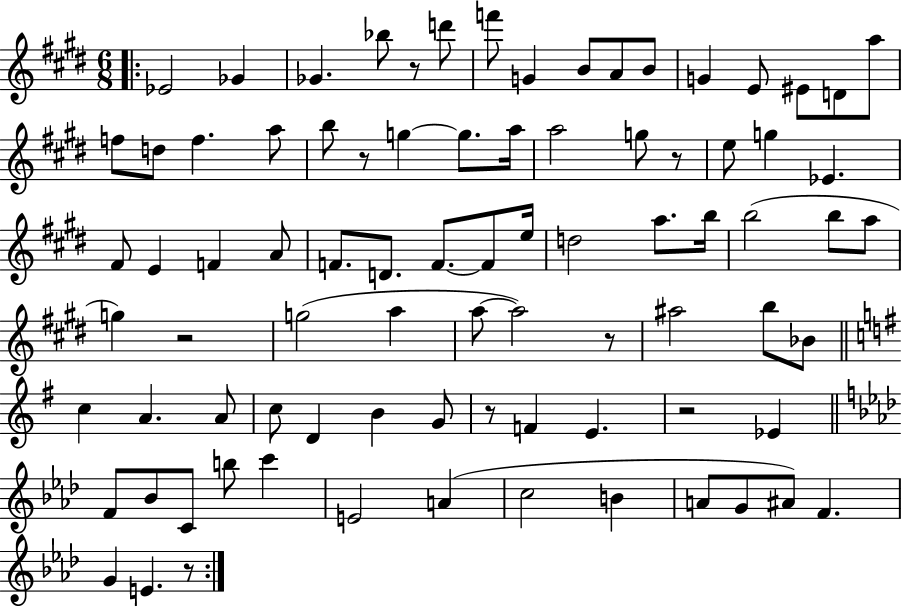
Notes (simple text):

Eb4/h Gb4/q Gb4/q. Bb5/e R/e D6/e F6/e G4/q B4/e A4/e B4/e G4/q E4/e E#4/e D4/e A5/e F5/e D5/e F5/q. A5/e B5/e R/e G5/q G5/e. A5/s A5/h G5/e R/e E5/e G5/q Eb4/q. F#4/e E4/q F4/q A4/e F4/e. D4/e. F4/e. F4/e E5/s D5/h A5/e. B5/s B5/h B5/e A5/e G5/q R/h G5/h A5/q A5/e A5/h R/e A#5/h B5/e Bb4/e C5/q A4/q. A4/e C5/e D4/q B4/q G4/e R/e F4/q E4/q. R/h Eb4/q F4/e Bb4/e C4/e B5/e C6/q E4/h A4/q C5/h B4/q A4/e G4/e A#4/e F4/q. G4/q E4/q. R/e